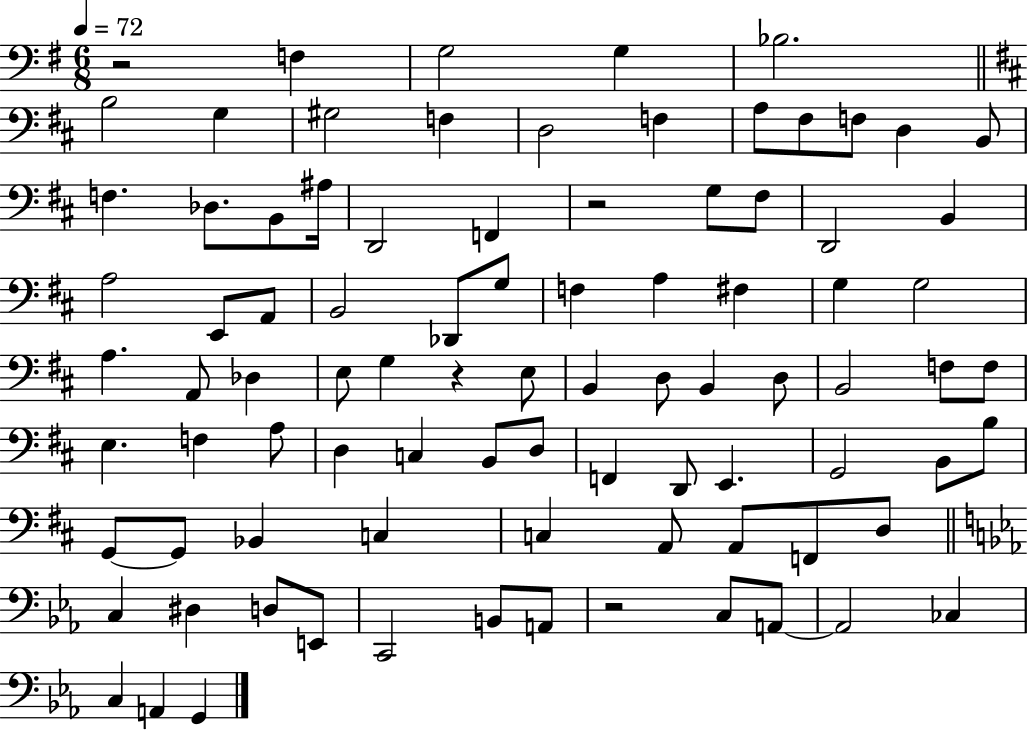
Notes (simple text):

R/h F3/q G3/h G3/q Bb3/h. B3/h G3/q G#3/h F3/q D3/h F3/q A3/e F#3/e F3/e D3/q B2/e F3/q. Db3/e. B2/e A#3/s D2/h F2/q R/h G3/e F#3/e D2/h B2/q A3/h E2/e A2/e B2/h Db2/e G3/e F3/q A3/q F#3/q G3/q G3/h A3/q. A2/e Db3/q E3/e G3/q R/q E3/e B2/q D3/e B2/q D3/e B2/h F3/e F3/e E3/q. F3/q A3/e D3/q C3/q B2/e D3/e F2/q D2/e E2/q. G2/h B2/e B3/e G2/e G2/e Bb2/q C3/q C3/q A2/e A2/e F2/e D3/e C3/q D#3/q D3/e E2/e C2/h B2/e A2/e R/h C3/e A2/e A2/h Cb3/q C3/q A2/q G2/q